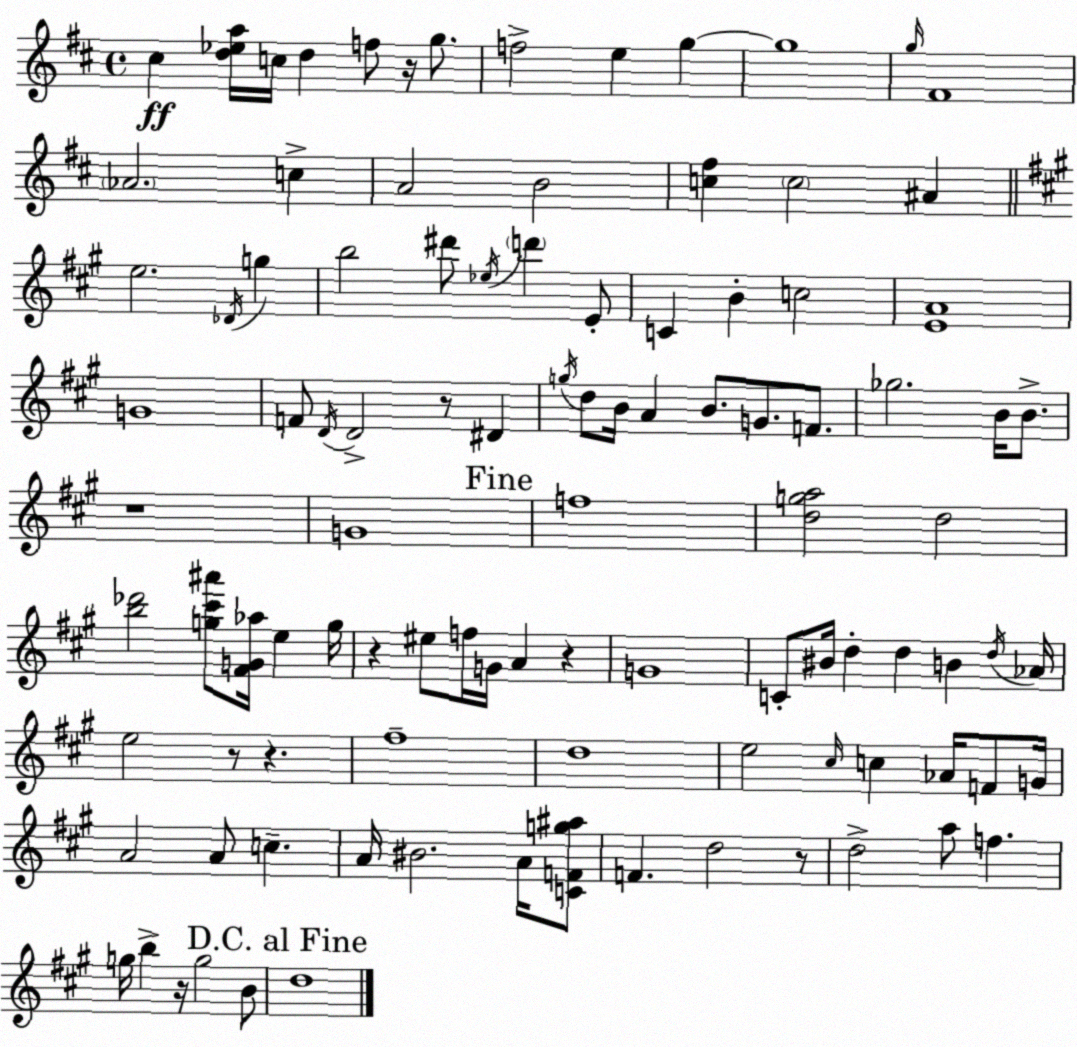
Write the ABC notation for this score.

X:1
T:
M:C
L:1/8
K:D
!ff!c2 [d_ea]/2 =c/2 d2 =f z/2 g3/2 | !accent!=f4 e2 g2- | g8 | {g/2} F8 |
_A6 !accent!=c2 | A4 B4 | [=cf]2 =c4 ^A2 ||
K:A
e6 {/_D/2} =g2 | b4 ^d' {/_e/2} =d'2 .=E | =C2 .B2 =c4 | [EA]8 |
=G8 | =F {/D/2} !accent!D4 z ^D2 | {/=g/2} d B/2 A2 B3/2 =G3/2 =F3/2 | _g6 B/2 !accent!B3/2 |
z8 | =G8 "^Fine"| =f8 | [d=ga]4 d4 |
[b_d']4 [=gc'^a'] [F=G_a]/2 e2 =g/2 | z2 ^e =f/2 =G/2 A2 z2 | =G8 | .=C ^B/2 .d2 d2 =B2 {/d/2} _A/2 |
e4 z z3 | !tenuto!f8 | d8 | e4 {c/2} =c2 _A/2 =F =G/2 |
A4 A !tenuto!=c3 | A/2 ^B6 A/2 [=C=F=g^a] | =F3 d4 z | !accent!d4 a =f3 |
=g/2 !accent!b2 z/2 =g4 B | d8 "^D.C. al Fine"|]